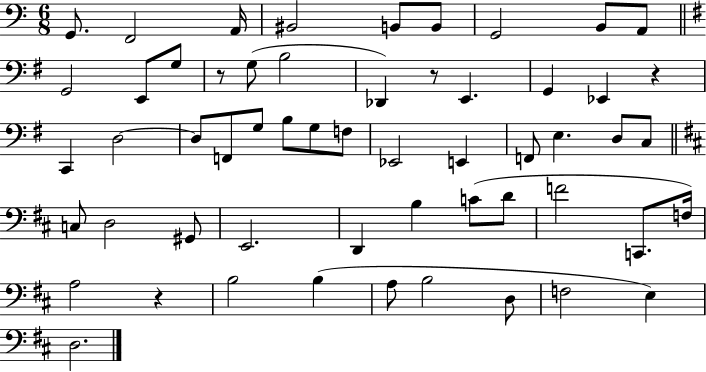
G2/e. F2/h A2/s B#2/h B2/e B2/e G2/h B2/e A2/e G2/h E2/e G3/e R/e G3/e B3/h Db2/q R/e E2/q. G2/q Eb2/q R/q C2/q D3/h D3/e F2/e G3/e B3/e G3/e F3/e Eb2/h E2/q F2/e E3/q. D3/e C3/e C3/e D3/h G#2/e E2/h. D2/q B3/q C4/e D4/e F4/h C2/e. F3/s A3/h R/q B3/h B3/q A3/e B3/h D3/e F3/h E3/q D3/h.